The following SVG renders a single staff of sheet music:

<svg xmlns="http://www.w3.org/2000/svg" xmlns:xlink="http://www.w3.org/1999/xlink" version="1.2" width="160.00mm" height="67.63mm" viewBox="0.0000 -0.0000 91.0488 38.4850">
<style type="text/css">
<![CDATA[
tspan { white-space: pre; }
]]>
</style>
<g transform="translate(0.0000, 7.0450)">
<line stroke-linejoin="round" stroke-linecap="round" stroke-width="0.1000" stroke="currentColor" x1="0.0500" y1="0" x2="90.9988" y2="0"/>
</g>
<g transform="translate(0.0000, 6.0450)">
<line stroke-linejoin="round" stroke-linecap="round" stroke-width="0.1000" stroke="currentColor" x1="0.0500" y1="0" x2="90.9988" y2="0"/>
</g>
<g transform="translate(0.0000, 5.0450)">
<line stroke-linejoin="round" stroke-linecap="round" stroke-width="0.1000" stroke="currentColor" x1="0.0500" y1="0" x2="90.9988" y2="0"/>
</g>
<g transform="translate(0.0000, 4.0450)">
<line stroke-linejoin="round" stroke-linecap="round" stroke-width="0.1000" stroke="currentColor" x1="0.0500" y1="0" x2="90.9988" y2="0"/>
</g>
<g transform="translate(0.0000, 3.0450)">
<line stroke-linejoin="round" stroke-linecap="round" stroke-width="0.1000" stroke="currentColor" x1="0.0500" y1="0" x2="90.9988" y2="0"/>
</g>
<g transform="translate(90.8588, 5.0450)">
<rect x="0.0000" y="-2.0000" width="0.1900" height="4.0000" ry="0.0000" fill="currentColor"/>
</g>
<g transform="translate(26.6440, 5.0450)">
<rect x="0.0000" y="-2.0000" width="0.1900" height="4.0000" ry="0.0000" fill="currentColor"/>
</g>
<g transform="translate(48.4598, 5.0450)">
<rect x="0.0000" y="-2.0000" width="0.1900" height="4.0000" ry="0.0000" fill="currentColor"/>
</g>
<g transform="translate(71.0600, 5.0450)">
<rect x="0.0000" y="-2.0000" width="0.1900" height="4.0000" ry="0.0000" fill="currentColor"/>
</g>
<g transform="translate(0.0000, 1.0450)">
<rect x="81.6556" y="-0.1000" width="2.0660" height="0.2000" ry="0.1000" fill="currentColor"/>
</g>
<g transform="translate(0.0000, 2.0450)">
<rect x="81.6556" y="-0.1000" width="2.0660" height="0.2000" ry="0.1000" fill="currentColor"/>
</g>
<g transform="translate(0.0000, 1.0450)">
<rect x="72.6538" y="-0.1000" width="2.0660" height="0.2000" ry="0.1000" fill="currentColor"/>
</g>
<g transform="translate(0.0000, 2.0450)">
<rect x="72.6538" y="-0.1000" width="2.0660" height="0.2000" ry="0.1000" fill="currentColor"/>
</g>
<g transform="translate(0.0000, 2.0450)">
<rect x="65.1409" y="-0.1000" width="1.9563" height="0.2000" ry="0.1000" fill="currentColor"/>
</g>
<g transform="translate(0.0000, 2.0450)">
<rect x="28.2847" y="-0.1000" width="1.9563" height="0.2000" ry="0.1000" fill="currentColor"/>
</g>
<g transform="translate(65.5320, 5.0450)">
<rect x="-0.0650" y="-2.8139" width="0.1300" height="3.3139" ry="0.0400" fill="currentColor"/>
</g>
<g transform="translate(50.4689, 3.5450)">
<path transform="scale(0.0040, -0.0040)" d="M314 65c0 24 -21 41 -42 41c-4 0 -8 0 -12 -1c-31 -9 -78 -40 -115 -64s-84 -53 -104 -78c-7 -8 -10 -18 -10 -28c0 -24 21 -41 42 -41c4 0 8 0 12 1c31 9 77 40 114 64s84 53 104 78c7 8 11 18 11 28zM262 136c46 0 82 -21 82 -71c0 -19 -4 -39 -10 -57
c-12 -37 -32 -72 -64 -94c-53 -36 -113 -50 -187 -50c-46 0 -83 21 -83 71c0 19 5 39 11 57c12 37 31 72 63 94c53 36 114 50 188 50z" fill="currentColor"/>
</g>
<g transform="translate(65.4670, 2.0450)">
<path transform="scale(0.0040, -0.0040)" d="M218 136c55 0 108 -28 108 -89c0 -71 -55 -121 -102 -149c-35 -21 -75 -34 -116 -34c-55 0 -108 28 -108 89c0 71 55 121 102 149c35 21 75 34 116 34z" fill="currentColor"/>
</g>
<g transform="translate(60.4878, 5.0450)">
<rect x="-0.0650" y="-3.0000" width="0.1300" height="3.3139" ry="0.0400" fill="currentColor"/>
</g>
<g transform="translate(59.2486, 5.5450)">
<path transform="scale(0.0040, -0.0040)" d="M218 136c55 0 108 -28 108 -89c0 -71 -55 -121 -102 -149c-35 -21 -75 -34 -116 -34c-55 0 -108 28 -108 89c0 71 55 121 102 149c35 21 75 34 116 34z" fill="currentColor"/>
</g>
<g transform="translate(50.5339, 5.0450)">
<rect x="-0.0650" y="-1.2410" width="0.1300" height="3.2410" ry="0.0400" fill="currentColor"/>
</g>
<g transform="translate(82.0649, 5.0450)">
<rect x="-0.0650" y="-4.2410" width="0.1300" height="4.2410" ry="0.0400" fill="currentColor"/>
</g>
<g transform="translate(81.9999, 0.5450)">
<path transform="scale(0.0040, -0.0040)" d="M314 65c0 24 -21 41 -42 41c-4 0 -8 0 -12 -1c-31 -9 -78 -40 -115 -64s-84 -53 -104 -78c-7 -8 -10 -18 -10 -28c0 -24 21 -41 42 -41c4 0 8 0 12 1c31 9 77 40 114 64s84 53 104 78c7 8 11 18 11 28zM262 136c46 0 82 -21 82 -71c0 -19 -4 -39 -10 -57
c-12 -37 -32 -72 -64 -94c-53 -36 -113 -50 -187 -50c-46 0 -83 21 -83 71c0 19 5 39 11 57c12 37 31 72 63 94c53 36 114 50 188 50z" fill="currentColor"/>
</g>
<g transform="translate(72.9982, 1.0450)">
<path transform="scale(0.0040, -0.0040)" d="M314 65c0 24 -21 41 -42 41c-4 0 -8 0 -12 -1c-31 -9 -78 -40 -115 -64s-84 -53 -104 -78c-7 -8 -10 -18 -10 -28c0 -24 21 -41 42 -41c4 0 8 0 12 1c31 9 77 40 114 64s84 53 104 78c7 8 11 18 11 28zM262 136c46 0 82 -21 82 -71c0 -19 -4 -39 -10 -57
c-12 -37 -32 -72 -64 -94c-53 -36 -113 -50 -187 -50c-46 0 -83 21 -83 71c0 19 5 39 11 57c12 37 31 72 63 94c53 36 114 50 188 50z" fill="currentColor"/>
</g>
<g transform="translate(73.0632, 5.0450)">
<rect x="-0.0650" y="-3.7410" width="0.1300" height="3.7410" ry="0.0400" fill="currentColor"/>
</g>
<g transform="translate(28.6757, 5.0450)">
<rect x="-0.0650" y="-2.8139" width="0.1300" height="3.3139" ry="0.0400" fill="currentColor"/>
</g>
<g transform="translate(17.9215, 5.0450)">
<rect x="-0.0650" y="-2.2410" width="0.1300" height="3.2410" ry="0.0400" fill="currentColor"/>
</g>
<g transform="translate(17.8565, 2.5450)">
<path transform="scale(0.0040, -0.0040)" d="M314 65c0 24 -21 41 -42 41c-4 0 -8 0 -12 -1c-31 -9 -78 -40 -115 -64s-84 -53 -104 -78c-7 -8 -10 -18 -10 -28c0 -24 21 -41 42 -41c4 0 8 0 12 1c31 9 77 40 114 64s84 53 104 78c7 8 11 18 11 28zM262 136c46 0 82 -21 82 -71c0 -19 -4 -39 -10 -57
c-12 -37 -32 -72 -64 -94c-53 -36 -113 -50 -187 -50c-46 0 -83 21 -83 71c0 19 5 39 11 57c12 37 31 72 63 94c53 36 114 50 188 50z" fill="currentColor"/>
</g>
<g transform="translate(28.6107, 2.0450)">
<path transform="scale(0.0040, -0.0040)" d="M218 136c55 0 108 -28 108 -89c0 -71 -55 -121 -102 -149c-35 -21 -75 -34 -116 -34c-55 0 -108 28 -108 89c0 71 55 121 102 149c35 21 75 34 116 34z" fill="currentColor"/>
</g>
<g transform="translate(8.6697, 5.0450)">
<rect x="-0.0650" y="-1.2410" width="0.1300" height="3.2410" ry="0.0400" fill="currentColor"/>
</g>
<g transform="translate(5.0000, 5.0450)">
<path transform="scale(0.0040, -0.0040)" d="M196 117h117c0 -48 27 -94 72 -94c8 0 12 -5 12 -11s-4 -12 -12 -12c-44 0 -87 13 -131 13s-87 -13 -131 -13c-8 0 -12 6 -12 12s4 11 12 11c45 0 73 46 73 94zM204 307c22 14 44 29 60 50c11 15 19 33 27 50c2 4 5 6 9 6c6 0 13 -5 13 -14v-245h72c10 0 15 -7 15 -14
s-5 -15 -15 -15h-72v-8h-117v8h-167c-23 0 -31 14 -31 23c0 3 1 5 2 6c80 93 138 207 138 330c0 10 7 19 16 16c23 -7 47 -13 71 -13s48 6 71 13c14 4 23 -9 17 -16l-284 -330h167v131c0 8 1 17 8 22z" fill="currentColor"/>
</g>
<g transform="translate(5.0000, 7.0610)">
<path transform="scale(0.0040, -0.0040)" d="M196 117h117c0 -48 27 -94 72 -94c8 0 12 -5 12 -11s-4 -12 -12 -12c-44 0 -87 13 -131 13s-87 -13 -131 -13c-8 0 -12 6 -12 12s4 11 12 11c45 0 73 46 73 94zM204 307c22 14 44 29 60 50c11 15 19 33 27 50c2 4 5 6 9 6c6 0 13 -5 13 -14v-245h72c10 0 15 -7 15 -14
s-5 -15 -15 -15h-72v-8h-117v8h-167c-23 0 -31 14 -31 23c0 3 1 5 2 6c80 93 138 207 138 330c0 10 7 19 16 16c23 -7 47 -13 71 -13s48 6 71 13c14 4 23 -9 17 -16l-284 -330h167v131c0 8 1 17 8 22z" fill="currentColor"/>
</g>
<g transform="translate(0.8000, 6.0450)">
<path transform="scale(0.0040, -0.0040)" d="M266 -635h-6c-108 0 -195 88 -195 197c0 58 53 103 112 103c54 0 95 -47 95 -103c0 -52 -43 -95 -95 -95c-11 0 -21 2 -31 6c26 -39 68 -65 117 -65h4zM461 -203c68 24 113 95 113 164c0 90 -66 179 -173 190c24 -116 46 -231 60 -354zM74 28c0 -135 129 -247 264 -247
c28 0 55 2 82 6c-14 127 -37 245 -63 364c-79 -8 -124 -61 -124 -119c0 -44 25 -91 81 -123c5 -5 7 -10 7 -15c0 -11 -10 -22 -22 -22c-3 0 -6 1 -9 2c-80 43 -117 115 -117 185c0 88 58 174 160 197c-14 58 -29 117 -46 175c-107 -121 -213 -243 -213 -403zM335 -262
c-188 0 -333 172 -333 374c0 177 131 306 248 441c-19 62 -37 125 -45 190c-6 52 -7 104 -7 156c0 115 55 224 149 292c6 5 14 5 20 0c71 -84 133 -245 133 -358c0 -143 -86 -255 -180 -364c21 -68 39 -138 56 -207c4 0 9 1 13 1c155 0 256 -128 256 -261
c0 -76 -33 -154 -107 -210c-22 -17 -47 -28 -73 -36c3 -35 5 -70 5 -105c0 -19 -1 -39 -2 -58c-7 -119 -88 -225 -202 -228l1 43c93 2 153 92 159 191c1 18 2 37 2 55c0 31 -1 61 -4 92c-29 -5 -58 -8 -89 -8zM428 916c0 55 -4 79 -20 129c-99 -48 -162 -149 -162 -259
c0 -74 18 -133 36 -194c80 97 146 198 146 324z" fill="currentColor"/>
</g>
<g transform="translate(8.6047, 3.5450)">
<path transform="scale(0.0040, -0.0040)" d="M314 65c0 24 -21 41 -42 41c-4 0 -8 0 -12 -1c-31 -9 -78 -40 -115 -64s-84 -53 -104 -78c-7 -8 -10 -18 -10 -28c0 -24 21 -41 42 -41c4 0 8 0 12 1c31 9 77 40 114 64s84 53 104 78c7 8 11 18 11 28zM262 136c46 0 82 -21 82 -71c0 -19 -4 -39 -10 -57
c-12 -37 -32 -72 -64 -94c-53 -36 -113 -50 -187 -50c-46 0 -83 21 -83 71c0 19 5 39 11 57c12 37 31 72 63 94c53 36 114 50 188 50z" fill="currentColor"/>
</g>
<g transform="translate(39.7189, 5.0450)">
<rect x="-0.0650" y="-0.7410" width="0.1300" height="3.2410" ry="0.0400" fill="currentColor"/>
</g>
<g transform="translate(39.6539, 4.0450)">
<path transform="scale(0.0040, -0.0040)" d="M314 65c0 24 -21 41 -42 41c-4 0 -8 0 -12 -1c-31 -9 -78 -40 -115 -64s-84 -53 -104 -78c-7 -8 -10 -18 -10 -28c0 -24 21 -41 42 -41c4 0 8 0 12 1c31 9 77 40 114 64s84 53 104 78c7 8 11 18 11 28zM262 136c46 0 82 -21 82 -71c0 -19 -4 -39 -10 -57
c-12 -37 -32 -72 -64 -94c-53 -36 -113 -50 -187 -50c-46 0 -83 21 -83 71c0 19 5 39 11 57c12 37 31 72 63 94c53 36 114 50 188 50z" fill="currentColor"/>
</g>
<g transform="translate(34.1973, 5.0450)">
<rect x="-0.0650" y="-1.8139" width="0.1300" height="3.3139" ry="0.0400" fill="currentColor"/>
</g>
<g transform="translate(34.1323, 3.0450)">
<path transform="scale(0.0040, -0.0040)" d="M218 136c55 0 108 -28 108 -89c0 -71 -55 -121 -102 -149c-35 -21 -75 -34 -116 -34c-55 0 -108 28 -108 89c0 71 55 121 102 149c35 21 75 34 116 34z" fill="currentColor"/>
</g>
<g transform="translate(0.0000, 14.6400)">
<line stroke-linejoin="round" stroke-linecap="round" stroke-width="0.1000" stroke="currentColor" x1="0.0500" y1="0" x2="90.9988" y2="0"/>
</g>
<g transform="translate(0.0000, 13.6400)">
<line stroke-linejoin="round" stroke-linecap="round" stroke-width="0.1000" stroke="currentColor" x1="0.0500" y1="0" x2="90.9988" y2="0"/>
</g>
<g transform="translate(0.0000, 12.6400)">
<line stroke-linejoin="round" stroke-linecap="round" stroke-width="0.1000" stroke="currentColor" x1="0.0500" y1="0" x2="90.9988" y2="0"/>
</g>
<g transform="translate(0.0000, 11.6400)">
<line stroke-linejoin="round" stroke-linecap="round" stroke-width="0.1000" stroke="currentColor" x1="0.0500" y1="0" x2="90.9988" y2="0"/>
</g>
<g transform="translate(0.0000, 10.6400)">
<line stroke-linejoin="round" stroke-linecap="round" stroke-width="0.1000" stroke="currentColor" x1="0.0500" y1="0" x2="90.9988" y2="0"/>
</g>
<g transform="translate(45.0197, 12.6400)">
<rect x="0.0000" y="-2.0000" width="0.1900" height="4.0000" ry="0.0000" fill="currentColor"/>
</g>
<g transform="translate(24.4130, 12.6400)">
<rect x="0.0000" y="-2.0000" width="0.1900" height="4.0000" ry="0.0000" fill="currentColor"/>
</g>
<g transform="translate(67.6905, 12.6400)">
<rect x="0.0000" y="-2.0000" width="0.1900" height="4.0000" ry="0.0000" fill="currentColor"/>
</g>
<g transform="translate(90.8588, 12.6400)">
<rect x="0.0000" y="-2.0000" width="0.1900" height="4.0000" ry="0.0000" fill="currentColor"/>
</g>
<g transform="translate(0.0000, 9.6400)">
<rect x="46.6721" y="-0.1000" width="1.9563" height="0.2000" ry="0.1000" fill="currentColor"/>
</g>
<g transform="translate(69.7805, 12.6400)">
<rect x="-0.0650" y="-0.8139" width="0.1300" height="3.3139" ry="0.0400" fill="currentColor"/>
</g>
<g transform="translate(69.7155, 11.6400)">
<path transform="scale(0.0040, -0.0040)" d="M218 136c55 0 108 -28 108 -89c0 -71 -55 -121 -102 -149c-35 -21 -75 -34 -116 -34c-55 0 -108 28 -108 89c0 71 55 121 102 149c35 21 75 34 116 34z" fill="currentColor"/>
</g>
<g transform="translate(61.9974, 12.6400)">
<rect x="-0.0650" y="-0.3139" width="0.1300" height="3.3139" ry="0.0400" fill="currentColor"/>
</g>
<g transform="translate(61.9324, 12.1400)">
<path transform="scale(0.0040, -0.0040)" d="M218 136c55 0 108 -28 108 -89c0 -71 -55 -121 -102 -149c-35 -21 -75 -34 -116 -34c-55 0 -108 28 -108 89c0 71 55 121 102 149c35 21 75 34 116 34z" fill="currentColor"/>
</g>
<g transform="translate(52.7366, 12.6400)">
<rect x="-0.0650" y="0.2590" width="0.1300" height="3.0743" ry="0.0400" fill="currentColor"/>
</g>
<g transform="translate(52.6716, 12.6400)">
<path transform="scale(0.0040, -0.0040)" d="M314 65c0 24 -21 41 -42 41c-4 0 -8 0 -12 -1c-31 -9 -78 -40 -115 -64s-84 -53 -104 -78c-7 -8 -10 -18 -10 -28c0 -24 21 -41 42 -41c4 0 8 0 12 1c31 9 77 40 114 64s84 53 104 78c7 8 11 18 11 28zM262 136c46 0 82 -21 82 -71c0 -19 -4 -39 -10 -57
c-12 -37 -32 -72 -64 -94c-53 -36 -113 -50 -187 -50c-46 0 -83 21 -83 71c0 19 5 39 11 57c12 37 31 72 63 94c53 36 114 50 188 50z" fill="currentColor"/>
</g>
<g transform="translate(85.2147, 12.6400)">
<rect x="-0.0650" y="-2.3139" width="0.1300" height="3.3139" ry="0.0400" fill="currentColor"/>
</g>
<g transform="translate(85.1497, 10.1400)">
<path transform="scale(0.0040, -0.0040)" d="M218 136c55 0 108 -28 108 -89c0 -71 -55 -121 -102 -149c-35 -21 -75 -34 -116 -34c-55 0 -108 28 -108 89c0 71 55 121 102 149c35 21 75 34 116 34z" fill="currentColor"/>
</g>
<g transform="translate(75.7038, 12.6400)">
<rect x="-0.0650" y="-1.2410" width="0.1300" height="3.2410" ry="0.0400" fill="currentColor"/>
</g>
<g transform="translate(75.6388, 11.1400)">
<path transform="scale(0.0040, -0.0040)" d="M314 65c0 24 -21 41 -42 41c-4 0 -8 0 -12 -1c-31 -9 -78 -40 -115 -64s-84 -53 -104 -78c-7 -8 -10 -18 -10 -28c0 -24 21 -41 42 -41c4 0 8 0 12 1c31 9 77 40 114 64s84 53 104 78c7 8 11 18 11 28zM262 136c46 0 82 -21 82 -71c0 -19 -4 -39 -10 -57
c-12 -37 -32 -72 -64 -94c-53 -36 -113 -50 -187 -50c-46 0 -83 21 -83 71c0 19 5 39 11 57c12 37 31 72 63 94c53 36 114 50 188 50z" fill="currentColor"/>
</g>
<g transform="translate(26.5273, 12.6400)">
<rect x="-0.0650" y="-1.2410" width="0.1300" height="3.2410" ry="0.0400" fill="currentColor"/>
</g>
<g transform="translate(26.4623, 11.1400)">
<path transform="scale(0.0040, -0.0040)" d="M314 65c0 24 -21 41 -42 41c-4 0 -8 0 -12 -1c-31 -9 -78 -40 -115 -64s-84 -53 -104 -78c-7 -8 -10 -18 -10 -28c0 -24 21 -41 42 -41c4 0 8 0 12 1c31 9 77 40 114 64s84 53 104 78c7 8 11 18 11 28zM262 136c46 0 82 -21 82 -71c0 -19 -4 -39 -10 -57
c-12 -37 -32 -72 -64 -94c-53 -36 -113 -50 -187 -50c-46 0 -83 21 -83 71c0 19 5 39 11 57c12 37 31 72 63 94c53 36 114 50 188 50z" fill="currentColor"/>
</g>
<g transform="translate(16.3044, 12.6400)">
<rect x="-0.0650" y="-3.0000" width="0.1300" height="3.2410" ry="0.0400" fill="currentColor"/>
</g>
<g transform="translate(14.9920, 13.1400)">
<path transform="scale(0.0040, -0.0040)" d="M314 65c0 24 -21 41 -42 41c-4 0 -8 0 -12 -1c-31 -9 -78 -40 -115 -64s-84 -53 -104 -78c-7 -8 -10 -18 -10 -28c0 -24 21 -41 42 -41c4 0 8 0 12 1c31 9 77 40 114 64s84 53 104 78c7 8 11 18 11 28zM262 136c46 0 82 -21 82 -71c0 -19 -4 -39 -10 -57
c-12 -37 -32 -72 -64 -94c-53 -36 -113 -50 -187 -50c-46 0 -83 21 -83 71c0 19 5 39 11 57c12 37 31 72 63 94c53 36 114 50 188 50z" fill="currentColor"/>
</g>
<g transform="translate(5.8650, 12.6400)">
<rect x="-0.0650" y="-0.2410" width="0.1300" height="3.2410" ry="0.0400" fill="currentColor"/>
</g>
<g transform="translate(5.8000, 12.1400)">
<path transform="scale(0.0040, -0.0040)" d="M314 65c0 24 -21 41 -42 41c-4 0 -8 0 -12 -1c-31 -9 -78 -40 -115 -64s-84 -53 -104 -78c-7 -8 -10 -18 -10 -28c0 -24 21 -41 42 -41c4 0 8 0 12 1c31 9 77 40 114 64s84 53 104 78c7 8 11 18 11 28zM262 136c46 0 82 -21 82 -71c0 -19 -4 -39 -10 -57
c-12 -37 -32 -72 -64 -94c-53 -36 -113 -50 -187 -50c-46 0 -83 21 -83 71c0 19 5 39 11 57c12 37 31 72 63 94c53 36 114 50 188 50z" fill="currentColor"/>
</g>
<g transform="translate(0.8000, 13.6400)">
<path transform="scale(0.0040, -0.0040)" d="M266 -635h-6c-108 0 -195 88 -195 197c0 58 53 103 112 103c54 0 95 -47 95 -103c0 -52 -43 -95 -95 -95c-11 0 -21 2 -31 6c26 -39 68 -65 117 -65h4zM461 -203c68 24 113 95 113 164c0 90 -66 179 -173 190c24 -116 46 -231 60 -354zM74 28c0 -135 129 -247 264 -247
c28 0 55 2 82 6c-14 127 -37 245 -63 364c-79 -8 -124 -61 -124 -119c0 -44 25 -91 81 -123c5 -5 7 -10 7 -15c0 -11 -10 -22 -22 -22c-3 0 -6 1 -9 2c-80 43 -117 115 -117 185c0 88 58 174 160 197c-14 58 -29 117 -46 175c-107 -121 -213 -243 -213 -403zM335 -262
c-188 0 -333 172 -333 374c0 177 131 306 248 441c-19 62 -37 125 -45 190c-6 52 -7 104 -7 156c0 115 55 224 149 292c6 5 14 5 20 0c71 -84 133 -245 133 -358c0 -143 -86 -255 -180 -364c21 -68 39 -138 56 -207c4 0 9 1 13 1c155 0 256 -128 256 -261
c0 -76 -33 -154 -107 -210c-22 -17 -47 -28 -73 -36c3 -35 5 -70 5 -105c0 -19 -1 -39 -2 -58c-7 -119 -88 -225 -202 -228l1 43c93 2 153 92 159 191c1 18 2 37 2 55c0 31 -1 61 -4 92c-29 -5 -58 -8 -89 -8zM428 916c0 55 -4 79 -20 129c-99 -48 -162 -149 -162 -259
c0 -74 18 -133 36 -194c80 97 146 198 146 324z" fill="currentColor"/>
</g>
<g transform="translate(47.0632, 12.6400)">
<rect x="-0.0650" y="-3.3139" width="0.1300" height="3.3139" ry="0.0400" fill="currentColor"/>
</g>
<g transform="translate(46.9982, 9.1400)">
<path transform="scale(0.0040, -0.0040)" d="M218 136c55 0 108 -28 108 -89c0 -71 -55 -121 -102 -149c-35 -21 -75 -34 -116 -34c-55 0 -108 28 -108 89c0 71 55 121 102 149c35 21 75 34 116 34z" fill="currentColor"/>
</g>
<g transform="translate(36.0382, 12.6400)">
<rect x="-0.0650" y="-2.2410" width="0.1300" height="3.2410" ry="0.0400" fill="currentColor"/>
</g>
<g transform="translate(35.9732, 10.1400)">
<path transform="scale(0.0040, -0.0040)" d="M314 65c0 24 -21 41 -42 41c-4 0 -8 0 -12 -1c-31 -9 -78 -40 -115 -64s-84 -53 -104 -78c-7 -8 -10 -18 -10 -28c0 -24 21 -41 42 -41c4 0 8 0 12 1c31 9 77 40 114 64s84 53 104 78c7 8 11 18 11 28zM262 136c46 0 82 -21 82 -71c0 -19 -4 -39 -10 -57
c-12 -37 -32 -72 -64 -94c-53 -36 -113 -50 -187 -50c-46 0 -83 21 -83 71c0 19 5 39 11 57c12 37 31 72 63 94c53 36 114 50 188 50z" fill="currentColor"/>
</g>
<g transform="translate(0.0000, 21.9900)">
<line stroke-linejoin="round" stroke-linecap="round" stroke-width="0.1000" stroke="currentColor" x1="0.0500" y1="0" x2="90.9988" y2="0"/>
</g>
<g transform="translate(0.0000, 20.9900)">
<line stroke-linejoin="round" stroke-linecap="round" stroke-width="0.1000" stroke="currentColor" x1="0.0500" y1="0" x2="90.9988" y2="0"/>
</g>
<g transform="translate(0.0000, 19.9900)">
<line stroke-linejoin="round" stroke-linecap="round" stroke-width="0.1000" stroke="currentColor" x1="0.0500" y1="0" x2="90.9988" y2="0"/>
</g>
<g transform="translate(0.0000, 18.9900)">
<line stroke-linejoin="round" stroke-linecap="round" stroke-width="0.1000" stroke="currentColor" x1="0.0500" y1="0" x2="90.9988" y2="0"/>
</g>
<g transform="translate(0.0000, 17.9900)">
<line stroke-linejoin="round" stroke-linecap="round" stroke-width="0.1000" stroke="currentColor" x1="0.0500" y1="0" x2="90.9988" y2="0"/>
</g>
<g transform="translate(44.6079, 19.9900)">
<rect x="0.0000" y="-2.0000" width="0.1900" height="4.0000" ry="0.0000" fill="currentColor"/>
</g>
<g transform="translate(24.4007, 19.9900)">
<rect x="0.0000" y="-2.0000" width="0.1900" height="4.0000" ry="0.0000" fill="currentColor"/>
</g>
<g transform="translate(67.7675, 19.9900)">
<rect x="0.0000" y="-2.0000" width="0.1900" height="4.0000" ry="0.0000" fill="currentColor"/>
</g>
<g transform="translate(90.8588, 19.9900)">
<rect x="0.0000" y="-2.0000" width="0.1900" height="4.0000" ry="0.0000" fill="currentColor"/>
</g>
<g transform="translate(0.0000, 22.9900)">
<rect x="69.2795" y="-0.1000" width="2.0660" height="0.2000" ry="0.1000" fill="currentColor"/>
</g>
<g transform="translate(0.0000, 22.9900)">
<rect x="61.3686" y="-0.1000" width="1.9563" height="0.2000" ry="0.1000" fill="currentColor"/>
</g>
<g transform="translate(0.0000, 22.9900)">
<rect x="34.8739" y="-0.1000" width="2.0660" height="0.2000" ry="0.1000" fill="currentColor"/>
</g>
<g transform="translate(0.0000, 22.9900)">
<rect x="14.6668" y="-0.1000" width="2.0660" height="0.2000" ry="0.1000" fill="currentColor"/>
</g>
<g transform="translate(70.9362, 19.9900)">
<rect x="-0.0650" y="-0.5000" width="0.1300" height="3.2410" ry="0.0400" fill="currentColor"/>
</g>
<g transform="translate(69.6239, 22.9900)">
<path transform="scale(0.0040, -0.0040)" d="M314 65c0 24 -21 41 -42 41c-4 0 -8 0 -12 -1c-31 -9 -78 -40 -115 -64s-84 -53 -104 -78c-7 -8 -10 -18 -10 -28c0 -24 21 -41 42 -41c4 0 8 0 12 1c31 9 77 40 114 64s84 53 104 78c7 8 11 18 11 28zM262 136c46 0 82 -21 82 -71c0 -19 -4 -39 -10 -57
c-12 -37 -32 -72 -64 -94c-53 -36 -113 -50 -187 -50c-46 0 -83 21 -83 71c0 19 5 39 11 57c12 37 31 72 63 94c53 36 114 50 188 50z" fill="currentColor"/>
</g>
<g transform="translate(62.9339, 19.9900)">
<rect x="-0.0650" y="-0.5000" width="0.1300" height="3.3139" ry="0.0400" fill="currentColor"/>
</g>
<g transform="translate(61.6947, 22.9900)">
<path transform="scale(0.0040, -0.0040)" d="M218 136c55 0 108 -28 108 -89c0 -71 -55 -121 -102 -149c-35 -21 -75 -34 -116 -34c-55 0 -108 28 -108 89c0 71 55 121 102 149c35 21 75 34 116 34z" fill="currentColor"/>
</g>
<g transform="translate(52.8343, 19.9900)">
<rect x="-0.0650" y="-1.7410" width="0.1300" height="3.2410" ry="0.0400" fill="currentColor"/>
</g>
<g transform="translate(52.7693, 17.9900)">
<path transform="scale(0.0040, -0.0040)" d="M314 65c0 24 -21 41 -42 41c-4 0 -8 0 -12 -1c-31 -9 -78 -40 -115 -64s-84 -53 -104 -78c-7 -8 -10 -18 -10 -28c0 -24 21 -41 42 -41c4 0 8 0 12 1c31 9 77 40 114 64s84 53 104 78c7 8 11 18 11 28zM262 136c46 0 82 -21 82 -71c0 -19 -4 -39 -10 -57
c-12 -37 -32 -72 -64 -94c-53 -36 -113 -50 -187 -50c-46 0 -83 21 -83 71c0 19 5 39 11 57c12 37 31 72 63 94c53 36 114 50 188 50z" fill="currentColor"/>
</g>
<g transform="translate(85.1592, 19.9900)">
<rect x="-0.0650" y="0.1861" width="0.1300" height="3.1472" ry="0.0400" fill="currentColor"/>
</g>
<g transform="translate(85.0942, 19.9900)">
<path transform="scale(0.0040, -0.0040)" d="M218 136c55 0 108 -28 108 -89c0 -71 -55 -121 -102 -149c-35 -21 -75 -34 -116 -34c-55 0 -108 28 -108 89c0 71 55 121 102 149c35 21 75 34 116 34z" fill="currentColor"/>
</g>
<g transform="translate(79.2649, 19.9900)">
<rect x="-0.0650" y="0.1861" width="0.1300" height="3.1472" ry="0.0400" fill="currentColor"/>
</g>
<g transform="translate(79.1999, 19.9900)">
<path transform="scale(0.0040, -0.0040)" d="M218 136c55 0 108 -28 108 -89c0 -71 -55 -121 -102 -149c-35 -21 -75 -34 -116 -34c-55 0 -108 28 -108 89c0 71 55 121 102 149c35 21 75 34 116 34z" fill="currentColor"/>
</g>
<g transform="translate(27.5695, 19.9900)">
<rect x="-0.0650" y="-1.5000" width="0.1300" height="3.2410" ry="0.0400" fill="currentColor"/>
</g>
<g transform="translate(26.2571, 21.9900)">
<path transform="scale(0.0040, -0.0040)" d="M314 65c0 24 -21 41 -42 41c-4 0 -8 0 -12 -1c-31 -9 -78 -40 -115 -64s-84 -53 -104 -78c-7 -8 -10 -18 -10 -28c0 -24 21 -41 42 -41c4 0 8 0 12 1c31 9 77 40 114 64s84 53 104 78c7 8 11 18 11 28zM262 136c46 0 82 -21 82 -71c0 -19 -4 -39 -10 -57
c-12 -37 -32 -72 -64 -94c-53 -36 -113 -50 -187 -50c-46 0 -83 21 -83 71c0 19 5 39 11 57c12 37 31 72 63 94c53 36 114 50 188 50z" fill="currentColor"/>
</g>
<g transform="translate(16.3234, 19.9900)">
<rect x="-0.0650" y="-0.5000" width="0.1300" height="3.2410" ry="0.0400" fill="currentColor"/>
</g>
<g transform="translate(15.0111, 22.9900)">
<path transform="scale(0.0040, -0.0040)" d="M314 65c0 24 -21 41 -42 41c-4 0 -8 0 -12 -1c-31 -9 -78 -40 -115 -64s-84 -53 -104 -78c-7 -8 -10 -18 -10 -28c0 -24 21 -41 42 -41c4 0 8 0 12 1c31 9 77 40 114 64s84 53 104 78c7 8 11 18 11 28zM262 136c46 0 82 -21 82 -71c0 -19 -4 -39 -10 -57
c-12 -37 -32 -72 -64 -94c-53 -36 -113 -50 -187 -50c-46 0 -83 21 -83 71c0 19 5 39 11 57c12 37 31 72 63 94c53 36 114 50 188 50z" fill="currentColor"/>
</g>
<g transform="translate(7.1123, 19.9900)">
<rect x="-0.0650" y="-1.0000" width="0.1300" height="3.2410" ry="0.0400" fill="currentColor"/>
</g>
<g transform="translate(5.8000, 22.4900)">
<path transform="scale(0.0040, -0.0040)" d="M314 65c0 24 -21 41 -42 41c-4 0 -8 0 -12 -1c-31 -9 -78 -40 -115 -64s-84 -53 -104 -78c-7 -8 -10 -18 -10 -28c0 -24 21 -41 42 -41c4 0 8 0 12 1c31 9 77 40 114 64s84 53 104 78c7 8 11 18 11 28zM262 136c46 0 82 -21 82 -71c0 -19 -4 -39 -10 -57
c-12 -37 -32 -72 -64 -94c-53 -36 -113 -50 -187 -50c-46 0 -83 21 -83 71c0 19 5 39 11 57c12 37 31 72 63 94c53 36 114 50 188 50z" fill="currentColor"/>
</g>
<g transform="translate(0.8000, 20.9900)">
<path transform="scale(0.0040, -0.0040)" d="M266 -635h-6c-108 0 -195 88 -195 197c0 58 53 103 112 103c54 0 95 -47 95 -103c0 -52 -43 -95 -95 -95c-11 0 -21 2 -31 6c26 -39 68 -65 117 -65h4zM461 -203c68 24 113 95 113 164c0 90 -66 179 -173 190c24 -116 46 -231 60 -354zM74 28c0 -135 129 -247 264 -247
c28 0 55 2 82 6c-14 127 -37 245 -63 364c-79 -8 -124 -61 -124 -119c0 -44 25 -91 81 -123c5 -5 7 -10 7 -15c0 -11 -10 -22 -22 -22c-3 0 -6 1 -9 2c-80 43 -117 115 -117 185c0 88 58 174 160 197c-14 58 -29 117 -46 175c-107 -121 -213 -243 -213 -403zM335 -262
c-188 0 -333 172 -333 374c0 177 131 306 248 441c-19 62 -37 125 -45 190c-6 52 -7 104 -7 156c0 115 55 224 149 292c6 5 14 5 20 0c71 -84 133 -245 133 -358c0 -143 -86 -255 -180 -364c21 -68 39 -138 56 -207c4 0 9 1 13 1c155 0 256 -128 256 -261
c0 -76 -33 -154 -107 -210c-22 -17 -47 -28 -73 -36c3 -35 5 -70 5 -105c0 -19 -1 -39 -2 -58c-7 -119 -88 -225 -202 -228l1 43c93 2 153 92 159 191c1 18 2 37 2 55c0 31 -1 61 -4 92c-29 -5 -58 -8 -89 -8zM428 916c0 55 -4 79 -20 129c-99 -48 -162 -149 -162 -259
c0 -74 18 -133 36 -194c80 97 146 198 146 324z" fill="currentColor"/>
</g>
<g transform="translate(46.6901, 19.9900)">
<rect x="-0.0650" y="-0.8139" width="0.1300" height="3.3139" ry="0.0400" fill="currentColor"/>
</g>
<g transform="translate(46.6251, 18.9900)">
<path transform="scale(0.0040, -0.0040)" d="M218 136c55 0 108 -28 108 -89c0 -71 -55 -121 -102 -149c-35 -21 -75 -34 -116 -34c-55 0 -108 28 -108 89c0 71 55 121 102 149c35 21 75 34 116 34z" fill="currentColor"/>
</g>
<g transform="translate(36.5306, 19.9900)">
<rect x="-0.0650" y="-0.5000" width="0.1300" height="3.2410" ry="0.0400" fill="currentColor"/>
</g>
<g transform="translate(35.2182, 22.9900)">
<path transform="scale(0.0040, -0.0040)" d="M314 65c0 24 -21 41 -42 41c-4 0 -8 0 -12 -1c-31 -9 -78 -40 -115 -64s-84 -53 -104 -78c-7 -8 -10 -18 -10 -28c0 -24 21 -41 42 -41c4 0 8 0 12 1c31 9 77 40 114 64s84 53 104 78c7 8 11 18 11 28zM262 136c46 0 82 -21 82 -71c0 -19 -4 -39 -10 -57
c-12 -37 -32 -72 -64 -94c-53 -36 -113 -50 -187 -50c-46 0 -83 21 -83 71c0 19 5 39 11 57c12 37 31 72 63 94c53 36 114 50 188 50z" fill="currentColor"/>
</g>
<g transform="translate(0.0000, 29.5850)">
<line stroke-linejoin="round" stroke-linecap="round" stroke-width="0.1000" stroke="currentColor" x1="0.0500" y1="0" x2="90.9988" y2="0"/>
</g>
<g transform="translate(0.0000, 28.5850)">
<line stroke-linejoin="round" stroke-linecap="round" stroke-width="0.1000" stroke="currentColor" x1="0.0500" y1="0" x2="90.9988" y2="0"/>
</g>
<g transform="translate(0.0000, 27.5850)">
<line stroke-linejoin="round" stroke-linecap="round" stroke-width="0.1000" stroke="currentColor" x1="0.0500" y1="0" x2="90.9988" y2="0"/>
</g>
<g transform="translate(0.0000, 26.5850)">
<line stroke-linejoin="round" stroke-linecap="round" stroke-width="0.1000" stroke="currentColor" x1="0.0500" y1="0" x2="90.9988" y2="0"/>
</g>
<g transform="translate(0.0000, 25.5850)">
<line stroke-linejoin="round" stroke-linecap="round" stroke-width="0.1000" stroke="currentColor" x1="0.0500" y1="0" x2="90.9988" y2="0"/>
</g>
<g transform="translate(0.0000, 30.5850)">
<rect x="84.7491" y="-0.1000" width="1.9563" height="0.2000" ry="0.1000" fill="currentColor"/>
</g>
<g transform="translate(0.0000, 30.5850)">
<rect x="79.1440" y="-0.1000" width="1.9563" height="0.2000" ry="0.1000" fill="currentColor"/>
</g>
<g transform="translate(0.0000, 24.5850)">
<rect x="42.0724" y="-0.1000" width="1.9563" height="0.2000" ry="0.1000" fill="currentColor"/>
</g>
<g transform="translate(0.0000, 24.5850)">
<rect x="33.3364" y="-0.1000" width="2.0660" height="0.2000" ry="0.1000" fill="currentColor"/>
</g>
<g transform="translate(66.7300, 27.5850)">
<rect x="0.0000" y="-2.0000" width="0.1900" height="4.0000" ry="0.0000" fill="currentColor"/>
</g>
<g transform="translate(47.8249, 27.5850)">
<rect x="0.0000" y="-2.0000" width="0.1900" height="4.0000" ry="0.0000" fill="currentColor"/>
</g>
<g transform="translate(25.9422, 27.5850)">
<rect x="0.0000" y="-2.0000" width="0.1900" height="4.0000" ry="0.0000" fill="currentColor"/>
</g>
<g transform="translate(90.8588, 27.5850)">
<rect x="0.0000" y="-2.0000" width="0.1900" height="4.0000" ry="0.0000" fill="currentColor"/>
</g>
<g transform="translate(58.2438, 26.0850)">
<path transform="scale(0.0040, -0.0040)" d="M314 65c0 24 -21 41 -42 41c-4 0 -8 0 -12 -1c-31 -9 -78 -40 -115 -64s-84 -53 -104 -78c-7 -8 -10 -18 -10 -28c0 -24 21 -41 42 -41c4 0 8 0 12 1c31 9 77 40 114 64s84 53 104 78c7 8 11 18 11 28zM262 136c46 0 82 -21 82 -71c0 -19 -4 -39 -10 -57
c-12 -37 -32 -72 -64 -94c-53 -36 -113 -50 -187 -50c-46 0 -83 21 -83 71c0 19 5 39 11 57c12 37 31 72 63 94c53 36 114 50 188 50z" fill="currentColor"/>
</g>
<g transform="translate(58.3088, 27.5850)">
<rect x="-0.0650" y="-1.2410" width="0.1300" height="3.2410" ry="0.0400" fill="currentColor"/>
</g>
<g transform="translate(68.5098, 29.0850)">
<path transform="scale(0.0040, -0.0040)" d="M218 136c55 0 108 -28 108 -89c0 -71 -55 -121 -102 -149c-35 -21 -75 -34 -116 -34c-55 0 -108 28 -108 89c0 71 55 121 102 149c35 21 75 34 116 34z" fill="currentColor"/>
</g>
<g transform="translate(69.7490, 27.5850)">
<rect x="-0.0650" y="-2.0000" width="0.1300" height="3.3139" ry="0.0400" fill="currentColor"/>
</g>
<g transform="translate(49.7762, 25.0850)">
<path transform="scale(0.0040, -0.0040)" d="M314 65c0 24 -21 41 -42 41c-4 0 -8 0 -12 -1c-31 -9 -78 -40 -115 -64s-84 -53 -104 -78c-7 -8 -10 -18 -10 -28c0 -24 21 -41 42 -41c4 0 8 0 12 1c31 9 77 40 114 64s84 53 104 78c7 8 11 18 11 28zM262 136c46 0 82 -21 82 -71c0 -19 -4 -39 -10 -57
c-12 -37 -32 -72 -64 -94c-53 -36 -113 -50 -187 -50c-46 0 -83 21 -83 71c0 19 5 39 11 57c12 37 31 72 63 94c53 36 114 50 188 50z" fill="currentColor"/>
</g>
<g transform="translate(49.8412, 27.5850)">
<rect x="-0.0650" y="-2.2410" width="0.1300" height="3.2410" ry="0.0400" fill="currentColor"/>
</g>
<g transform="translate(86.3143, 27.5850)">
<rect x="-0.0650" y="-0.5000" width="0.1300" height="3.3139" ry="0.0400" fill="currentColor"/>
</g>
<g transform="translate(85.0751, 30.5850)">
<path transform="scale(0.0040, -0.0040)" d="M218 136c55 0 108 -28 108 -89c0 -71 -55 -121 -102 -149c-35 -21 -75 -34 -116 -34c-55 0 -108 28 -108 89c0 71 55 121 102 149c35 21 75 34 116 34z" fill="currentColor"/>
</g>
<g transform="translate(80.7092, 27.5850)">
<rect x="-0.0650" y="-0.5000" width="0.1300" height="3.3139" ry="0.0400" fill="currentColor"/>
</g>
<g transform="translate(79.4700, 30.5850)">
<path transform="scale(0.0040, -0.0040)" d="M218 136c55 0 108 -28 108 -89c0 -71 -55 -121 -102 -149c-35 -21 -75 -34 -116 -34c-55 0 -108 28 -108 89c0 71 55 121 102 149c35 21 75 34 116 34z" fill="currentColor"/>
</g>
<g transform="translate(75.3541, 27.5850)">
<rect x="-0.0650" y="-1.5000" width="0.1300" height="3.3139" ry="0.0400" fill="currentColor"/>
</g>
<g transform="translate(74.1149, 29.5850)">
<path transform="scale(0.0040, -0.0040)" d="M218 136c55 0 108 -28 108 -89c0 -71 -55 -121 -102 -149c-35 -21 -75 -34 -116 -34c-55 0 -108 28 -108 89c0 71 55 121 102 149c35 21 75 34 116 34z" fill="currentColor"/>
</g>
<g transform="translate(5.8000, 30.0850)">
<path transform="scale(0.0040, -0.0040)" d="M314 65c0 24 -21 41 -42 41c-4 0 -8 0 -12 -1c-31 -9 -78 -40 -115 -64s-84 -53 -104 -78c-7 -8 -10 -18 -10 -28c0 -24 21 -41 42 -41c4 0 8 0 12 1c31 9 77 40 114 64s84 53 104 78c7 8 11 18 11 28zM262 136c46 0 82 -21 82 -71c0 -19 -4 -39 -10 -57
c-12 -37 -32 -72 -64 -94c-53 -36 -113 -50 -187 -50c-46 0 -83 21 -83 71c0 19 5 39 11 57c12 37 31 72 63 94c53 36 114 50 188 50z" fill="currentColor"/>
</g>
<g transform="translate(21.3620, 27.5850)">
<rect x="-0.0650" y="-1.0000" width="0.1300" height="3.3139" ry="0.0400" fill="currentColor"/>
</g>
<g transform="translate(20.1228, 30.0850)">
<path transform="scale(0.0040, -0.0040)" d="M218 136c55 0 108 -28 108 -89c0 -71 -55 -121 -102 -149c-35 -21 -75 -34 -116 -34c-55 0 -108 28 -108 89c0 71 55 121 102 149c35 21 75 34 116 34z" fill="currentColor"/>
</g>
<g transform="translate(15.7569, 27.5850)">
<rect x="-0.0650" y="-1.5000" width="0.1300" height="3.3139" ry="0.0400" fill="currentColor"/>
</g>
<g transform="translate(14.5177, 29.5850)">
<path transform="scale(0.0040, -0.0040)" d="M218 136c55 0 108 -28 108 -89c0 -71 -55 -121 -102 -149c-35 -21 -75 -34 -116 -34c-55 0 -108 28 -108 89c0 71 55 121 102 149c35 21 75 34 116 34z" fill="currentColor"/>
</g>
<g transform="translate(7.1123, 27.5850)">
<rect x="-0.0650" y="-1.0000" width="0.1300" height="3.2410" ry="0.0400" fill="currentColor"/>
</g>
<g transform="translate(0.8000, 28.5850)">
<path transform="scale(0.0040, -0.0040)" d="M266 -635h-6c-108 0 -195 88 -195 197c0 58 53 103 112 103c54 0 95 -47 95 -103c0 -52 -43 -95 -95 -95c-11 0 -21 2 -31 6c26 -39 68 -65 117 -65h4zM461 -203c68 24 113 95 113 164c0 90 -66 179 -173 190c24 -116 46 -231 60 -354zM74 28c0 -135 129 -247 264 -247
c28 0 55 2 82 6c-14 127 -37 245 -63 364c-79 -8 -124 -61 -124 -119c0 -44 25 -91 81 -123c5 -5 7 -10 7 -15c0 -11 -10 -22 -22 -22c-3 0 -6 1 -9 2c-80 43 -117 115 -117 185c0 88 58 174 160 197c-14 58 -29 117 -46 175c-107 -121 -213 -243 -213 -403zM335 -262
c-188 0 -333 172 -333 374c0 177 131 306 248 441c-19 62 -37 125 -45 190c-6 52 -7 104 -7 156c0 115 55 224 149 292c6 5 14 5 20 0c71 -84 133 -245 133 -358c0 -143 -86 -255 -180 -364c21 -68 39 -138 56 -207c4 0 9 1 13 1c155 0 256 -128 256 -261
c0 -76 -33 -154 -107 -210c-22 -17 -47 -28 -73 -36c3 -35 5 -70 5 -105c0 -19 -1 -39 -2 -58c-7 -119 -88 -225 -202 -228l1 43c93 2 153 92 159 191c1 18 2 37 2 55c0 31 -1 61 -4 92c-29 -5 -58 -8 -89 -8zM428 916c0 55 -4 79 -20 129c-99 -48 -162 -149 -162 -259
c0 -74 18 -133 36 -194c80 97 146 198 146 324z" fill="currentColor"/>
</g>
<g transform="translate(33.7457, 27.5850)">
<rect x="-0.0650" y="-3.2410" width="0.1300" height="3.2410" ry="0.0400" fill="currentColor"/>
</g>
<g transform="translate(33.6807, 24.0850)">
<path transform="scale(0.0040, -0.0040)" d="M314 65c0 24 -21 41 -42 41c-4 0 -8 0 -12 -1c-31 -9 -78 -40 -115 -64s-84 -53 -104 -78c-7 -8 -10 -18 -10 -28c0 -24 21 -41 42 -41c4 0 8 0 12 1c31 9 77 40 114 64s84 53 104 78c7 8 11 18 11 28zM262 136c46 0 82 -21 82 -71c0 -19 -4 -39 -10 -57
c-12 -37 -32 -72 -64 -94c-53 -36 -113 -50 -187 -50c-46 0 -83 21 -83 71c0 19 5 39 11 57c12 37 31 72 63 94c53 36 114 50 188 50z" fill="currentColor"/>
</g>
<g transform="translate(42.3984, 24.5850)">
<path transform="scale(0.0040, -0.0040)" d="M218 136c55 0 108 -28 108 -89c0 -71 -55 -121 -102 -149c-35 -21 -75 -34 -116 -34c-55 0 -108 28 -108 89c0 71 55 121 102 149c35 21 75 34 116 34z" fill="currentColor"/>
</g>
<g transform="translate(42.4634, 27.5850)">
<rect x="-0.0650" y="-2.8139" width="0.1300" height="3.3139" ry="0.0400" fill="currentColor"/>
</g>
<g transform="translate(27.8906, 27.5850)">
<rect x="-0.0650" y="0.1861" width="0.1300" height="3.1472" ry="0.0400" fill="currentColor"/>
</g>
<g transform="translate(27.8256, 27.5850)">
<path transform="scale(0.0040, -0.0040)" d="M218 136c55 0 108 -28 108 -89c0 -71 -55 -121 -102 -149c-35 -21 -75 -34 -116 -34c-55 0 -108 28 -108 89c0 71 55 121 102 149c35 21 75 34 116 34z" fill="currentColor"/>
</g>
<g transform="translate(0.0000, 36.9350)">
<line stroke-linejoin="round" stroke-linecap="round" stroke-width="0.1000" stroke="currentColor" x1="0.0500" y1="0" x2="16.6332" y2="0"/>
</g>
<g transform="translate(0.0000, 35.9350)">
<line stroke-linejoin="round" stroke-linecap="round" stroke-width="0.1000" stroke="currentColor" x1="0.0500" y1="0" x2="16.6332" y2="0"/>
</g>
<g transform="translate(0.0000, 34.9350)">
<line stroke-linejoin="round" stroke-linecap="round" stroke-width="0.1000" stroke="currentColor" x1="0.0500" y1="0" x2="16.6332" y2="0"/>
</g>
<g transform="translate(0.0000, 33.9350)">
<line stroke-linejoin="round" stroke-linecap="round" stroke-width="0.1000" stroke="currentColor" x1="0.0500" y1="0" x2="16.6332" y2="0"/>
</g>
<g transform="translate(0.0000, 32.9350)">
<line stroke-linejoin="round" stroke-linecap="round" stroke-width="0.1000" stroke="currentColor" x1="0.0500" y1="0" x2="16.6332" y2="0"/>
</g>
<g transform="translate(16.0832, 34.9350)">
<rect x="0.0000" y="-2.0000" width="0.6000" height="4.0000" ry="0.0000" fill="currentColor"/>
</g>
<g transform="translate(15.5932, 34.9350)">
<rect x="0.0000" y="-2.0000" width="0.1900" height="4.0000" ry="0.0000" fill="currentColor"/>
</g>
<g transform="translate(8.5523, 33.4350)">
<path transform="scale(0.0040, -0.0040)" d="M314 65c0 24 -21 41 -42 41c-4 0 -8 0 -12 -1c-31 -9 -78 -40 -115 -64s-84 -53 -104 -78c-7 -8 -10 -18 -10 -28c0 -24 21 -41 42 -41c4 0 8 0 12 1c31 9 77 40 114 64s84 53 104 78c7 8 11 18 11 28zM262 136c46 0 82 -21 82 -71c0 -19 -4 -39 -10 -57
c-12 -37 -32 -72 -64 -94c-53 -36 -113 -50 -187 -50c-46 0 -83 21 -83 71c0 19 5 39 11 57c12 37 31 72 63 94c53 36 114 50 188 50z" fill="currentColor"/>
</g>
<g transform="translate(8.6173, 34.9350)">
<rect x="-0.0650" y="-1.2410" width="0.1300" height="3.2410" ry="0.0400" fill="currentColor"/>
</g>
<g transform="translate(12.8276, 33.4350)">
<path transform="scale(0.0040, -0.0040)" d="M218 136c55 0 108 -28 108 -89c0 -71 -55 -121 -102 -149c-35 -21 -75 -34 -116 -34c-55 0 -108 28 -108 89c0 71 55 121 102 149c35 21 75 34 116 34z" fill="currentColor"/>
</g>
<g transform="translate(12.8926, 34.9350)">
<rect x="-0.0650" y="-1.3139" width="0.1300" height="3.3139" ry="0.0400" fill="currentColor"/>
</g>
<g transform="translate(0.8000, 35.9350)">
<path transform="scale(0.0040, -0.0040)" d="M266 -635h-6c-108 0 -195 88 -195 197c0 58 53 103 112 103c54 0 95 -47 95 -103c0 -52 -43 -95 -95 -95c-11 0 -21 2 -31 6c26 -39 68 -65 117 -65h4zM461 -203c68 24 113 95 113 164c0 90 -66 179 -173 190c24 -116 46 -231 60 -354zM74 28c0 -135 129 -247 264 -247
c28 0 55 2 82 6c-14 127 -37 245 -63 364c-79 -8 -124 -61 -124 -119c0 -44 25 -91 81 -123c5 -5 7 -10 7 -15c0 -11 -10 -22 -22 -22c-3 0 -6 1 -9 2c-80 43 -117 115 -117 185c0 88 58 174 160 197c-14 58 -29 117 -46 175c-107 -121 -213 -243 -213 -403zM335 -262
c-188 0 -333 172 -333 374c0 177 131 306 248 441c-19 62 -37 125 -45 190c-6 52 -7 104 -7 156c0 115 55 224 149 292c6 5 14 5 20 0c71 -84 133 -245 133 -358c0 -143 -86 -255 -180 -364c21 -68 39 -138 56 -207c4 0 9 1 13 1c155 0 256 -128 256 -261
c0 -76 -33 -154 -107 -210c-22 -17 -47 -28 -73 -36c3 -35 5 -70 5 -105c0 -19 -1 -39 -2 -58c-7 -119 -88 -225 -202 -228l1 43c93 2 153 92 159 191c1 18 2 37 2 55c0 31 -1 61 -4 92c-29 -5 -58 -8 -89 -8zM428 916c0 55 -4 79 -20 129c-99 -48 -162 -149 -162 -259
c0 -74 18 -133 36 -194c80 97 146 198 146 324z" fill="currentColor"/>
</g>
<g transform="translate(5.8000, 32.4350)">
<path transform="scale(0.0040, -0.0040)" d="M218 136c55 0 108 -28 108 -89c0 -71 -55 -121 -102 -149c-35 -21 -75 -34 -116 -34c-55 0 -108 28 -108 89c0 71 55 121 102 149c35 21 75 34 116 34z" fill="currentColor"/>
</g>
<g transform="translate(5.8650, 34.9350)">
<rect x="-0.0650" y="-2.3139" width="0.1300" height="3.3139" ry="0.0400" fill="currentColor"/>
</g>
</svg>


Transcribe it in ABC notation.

X:1
T:
M:4/4
L:1/8
K:C
e4 g4 | a2 f2 d4 | e4 A2 a2 | c'4 d'4 |
c4 A4 | e4 g4 | b2 B4 c2 | d2 e4 g2 |
D4 C4 | E4 C4 | d2 f4 C2 | C4 B2 B2 |
D4 E2 D2 | B2 b4 a2 | g4 e4 | F2 E2 C2 C2 |
g2 e4 e2 |]